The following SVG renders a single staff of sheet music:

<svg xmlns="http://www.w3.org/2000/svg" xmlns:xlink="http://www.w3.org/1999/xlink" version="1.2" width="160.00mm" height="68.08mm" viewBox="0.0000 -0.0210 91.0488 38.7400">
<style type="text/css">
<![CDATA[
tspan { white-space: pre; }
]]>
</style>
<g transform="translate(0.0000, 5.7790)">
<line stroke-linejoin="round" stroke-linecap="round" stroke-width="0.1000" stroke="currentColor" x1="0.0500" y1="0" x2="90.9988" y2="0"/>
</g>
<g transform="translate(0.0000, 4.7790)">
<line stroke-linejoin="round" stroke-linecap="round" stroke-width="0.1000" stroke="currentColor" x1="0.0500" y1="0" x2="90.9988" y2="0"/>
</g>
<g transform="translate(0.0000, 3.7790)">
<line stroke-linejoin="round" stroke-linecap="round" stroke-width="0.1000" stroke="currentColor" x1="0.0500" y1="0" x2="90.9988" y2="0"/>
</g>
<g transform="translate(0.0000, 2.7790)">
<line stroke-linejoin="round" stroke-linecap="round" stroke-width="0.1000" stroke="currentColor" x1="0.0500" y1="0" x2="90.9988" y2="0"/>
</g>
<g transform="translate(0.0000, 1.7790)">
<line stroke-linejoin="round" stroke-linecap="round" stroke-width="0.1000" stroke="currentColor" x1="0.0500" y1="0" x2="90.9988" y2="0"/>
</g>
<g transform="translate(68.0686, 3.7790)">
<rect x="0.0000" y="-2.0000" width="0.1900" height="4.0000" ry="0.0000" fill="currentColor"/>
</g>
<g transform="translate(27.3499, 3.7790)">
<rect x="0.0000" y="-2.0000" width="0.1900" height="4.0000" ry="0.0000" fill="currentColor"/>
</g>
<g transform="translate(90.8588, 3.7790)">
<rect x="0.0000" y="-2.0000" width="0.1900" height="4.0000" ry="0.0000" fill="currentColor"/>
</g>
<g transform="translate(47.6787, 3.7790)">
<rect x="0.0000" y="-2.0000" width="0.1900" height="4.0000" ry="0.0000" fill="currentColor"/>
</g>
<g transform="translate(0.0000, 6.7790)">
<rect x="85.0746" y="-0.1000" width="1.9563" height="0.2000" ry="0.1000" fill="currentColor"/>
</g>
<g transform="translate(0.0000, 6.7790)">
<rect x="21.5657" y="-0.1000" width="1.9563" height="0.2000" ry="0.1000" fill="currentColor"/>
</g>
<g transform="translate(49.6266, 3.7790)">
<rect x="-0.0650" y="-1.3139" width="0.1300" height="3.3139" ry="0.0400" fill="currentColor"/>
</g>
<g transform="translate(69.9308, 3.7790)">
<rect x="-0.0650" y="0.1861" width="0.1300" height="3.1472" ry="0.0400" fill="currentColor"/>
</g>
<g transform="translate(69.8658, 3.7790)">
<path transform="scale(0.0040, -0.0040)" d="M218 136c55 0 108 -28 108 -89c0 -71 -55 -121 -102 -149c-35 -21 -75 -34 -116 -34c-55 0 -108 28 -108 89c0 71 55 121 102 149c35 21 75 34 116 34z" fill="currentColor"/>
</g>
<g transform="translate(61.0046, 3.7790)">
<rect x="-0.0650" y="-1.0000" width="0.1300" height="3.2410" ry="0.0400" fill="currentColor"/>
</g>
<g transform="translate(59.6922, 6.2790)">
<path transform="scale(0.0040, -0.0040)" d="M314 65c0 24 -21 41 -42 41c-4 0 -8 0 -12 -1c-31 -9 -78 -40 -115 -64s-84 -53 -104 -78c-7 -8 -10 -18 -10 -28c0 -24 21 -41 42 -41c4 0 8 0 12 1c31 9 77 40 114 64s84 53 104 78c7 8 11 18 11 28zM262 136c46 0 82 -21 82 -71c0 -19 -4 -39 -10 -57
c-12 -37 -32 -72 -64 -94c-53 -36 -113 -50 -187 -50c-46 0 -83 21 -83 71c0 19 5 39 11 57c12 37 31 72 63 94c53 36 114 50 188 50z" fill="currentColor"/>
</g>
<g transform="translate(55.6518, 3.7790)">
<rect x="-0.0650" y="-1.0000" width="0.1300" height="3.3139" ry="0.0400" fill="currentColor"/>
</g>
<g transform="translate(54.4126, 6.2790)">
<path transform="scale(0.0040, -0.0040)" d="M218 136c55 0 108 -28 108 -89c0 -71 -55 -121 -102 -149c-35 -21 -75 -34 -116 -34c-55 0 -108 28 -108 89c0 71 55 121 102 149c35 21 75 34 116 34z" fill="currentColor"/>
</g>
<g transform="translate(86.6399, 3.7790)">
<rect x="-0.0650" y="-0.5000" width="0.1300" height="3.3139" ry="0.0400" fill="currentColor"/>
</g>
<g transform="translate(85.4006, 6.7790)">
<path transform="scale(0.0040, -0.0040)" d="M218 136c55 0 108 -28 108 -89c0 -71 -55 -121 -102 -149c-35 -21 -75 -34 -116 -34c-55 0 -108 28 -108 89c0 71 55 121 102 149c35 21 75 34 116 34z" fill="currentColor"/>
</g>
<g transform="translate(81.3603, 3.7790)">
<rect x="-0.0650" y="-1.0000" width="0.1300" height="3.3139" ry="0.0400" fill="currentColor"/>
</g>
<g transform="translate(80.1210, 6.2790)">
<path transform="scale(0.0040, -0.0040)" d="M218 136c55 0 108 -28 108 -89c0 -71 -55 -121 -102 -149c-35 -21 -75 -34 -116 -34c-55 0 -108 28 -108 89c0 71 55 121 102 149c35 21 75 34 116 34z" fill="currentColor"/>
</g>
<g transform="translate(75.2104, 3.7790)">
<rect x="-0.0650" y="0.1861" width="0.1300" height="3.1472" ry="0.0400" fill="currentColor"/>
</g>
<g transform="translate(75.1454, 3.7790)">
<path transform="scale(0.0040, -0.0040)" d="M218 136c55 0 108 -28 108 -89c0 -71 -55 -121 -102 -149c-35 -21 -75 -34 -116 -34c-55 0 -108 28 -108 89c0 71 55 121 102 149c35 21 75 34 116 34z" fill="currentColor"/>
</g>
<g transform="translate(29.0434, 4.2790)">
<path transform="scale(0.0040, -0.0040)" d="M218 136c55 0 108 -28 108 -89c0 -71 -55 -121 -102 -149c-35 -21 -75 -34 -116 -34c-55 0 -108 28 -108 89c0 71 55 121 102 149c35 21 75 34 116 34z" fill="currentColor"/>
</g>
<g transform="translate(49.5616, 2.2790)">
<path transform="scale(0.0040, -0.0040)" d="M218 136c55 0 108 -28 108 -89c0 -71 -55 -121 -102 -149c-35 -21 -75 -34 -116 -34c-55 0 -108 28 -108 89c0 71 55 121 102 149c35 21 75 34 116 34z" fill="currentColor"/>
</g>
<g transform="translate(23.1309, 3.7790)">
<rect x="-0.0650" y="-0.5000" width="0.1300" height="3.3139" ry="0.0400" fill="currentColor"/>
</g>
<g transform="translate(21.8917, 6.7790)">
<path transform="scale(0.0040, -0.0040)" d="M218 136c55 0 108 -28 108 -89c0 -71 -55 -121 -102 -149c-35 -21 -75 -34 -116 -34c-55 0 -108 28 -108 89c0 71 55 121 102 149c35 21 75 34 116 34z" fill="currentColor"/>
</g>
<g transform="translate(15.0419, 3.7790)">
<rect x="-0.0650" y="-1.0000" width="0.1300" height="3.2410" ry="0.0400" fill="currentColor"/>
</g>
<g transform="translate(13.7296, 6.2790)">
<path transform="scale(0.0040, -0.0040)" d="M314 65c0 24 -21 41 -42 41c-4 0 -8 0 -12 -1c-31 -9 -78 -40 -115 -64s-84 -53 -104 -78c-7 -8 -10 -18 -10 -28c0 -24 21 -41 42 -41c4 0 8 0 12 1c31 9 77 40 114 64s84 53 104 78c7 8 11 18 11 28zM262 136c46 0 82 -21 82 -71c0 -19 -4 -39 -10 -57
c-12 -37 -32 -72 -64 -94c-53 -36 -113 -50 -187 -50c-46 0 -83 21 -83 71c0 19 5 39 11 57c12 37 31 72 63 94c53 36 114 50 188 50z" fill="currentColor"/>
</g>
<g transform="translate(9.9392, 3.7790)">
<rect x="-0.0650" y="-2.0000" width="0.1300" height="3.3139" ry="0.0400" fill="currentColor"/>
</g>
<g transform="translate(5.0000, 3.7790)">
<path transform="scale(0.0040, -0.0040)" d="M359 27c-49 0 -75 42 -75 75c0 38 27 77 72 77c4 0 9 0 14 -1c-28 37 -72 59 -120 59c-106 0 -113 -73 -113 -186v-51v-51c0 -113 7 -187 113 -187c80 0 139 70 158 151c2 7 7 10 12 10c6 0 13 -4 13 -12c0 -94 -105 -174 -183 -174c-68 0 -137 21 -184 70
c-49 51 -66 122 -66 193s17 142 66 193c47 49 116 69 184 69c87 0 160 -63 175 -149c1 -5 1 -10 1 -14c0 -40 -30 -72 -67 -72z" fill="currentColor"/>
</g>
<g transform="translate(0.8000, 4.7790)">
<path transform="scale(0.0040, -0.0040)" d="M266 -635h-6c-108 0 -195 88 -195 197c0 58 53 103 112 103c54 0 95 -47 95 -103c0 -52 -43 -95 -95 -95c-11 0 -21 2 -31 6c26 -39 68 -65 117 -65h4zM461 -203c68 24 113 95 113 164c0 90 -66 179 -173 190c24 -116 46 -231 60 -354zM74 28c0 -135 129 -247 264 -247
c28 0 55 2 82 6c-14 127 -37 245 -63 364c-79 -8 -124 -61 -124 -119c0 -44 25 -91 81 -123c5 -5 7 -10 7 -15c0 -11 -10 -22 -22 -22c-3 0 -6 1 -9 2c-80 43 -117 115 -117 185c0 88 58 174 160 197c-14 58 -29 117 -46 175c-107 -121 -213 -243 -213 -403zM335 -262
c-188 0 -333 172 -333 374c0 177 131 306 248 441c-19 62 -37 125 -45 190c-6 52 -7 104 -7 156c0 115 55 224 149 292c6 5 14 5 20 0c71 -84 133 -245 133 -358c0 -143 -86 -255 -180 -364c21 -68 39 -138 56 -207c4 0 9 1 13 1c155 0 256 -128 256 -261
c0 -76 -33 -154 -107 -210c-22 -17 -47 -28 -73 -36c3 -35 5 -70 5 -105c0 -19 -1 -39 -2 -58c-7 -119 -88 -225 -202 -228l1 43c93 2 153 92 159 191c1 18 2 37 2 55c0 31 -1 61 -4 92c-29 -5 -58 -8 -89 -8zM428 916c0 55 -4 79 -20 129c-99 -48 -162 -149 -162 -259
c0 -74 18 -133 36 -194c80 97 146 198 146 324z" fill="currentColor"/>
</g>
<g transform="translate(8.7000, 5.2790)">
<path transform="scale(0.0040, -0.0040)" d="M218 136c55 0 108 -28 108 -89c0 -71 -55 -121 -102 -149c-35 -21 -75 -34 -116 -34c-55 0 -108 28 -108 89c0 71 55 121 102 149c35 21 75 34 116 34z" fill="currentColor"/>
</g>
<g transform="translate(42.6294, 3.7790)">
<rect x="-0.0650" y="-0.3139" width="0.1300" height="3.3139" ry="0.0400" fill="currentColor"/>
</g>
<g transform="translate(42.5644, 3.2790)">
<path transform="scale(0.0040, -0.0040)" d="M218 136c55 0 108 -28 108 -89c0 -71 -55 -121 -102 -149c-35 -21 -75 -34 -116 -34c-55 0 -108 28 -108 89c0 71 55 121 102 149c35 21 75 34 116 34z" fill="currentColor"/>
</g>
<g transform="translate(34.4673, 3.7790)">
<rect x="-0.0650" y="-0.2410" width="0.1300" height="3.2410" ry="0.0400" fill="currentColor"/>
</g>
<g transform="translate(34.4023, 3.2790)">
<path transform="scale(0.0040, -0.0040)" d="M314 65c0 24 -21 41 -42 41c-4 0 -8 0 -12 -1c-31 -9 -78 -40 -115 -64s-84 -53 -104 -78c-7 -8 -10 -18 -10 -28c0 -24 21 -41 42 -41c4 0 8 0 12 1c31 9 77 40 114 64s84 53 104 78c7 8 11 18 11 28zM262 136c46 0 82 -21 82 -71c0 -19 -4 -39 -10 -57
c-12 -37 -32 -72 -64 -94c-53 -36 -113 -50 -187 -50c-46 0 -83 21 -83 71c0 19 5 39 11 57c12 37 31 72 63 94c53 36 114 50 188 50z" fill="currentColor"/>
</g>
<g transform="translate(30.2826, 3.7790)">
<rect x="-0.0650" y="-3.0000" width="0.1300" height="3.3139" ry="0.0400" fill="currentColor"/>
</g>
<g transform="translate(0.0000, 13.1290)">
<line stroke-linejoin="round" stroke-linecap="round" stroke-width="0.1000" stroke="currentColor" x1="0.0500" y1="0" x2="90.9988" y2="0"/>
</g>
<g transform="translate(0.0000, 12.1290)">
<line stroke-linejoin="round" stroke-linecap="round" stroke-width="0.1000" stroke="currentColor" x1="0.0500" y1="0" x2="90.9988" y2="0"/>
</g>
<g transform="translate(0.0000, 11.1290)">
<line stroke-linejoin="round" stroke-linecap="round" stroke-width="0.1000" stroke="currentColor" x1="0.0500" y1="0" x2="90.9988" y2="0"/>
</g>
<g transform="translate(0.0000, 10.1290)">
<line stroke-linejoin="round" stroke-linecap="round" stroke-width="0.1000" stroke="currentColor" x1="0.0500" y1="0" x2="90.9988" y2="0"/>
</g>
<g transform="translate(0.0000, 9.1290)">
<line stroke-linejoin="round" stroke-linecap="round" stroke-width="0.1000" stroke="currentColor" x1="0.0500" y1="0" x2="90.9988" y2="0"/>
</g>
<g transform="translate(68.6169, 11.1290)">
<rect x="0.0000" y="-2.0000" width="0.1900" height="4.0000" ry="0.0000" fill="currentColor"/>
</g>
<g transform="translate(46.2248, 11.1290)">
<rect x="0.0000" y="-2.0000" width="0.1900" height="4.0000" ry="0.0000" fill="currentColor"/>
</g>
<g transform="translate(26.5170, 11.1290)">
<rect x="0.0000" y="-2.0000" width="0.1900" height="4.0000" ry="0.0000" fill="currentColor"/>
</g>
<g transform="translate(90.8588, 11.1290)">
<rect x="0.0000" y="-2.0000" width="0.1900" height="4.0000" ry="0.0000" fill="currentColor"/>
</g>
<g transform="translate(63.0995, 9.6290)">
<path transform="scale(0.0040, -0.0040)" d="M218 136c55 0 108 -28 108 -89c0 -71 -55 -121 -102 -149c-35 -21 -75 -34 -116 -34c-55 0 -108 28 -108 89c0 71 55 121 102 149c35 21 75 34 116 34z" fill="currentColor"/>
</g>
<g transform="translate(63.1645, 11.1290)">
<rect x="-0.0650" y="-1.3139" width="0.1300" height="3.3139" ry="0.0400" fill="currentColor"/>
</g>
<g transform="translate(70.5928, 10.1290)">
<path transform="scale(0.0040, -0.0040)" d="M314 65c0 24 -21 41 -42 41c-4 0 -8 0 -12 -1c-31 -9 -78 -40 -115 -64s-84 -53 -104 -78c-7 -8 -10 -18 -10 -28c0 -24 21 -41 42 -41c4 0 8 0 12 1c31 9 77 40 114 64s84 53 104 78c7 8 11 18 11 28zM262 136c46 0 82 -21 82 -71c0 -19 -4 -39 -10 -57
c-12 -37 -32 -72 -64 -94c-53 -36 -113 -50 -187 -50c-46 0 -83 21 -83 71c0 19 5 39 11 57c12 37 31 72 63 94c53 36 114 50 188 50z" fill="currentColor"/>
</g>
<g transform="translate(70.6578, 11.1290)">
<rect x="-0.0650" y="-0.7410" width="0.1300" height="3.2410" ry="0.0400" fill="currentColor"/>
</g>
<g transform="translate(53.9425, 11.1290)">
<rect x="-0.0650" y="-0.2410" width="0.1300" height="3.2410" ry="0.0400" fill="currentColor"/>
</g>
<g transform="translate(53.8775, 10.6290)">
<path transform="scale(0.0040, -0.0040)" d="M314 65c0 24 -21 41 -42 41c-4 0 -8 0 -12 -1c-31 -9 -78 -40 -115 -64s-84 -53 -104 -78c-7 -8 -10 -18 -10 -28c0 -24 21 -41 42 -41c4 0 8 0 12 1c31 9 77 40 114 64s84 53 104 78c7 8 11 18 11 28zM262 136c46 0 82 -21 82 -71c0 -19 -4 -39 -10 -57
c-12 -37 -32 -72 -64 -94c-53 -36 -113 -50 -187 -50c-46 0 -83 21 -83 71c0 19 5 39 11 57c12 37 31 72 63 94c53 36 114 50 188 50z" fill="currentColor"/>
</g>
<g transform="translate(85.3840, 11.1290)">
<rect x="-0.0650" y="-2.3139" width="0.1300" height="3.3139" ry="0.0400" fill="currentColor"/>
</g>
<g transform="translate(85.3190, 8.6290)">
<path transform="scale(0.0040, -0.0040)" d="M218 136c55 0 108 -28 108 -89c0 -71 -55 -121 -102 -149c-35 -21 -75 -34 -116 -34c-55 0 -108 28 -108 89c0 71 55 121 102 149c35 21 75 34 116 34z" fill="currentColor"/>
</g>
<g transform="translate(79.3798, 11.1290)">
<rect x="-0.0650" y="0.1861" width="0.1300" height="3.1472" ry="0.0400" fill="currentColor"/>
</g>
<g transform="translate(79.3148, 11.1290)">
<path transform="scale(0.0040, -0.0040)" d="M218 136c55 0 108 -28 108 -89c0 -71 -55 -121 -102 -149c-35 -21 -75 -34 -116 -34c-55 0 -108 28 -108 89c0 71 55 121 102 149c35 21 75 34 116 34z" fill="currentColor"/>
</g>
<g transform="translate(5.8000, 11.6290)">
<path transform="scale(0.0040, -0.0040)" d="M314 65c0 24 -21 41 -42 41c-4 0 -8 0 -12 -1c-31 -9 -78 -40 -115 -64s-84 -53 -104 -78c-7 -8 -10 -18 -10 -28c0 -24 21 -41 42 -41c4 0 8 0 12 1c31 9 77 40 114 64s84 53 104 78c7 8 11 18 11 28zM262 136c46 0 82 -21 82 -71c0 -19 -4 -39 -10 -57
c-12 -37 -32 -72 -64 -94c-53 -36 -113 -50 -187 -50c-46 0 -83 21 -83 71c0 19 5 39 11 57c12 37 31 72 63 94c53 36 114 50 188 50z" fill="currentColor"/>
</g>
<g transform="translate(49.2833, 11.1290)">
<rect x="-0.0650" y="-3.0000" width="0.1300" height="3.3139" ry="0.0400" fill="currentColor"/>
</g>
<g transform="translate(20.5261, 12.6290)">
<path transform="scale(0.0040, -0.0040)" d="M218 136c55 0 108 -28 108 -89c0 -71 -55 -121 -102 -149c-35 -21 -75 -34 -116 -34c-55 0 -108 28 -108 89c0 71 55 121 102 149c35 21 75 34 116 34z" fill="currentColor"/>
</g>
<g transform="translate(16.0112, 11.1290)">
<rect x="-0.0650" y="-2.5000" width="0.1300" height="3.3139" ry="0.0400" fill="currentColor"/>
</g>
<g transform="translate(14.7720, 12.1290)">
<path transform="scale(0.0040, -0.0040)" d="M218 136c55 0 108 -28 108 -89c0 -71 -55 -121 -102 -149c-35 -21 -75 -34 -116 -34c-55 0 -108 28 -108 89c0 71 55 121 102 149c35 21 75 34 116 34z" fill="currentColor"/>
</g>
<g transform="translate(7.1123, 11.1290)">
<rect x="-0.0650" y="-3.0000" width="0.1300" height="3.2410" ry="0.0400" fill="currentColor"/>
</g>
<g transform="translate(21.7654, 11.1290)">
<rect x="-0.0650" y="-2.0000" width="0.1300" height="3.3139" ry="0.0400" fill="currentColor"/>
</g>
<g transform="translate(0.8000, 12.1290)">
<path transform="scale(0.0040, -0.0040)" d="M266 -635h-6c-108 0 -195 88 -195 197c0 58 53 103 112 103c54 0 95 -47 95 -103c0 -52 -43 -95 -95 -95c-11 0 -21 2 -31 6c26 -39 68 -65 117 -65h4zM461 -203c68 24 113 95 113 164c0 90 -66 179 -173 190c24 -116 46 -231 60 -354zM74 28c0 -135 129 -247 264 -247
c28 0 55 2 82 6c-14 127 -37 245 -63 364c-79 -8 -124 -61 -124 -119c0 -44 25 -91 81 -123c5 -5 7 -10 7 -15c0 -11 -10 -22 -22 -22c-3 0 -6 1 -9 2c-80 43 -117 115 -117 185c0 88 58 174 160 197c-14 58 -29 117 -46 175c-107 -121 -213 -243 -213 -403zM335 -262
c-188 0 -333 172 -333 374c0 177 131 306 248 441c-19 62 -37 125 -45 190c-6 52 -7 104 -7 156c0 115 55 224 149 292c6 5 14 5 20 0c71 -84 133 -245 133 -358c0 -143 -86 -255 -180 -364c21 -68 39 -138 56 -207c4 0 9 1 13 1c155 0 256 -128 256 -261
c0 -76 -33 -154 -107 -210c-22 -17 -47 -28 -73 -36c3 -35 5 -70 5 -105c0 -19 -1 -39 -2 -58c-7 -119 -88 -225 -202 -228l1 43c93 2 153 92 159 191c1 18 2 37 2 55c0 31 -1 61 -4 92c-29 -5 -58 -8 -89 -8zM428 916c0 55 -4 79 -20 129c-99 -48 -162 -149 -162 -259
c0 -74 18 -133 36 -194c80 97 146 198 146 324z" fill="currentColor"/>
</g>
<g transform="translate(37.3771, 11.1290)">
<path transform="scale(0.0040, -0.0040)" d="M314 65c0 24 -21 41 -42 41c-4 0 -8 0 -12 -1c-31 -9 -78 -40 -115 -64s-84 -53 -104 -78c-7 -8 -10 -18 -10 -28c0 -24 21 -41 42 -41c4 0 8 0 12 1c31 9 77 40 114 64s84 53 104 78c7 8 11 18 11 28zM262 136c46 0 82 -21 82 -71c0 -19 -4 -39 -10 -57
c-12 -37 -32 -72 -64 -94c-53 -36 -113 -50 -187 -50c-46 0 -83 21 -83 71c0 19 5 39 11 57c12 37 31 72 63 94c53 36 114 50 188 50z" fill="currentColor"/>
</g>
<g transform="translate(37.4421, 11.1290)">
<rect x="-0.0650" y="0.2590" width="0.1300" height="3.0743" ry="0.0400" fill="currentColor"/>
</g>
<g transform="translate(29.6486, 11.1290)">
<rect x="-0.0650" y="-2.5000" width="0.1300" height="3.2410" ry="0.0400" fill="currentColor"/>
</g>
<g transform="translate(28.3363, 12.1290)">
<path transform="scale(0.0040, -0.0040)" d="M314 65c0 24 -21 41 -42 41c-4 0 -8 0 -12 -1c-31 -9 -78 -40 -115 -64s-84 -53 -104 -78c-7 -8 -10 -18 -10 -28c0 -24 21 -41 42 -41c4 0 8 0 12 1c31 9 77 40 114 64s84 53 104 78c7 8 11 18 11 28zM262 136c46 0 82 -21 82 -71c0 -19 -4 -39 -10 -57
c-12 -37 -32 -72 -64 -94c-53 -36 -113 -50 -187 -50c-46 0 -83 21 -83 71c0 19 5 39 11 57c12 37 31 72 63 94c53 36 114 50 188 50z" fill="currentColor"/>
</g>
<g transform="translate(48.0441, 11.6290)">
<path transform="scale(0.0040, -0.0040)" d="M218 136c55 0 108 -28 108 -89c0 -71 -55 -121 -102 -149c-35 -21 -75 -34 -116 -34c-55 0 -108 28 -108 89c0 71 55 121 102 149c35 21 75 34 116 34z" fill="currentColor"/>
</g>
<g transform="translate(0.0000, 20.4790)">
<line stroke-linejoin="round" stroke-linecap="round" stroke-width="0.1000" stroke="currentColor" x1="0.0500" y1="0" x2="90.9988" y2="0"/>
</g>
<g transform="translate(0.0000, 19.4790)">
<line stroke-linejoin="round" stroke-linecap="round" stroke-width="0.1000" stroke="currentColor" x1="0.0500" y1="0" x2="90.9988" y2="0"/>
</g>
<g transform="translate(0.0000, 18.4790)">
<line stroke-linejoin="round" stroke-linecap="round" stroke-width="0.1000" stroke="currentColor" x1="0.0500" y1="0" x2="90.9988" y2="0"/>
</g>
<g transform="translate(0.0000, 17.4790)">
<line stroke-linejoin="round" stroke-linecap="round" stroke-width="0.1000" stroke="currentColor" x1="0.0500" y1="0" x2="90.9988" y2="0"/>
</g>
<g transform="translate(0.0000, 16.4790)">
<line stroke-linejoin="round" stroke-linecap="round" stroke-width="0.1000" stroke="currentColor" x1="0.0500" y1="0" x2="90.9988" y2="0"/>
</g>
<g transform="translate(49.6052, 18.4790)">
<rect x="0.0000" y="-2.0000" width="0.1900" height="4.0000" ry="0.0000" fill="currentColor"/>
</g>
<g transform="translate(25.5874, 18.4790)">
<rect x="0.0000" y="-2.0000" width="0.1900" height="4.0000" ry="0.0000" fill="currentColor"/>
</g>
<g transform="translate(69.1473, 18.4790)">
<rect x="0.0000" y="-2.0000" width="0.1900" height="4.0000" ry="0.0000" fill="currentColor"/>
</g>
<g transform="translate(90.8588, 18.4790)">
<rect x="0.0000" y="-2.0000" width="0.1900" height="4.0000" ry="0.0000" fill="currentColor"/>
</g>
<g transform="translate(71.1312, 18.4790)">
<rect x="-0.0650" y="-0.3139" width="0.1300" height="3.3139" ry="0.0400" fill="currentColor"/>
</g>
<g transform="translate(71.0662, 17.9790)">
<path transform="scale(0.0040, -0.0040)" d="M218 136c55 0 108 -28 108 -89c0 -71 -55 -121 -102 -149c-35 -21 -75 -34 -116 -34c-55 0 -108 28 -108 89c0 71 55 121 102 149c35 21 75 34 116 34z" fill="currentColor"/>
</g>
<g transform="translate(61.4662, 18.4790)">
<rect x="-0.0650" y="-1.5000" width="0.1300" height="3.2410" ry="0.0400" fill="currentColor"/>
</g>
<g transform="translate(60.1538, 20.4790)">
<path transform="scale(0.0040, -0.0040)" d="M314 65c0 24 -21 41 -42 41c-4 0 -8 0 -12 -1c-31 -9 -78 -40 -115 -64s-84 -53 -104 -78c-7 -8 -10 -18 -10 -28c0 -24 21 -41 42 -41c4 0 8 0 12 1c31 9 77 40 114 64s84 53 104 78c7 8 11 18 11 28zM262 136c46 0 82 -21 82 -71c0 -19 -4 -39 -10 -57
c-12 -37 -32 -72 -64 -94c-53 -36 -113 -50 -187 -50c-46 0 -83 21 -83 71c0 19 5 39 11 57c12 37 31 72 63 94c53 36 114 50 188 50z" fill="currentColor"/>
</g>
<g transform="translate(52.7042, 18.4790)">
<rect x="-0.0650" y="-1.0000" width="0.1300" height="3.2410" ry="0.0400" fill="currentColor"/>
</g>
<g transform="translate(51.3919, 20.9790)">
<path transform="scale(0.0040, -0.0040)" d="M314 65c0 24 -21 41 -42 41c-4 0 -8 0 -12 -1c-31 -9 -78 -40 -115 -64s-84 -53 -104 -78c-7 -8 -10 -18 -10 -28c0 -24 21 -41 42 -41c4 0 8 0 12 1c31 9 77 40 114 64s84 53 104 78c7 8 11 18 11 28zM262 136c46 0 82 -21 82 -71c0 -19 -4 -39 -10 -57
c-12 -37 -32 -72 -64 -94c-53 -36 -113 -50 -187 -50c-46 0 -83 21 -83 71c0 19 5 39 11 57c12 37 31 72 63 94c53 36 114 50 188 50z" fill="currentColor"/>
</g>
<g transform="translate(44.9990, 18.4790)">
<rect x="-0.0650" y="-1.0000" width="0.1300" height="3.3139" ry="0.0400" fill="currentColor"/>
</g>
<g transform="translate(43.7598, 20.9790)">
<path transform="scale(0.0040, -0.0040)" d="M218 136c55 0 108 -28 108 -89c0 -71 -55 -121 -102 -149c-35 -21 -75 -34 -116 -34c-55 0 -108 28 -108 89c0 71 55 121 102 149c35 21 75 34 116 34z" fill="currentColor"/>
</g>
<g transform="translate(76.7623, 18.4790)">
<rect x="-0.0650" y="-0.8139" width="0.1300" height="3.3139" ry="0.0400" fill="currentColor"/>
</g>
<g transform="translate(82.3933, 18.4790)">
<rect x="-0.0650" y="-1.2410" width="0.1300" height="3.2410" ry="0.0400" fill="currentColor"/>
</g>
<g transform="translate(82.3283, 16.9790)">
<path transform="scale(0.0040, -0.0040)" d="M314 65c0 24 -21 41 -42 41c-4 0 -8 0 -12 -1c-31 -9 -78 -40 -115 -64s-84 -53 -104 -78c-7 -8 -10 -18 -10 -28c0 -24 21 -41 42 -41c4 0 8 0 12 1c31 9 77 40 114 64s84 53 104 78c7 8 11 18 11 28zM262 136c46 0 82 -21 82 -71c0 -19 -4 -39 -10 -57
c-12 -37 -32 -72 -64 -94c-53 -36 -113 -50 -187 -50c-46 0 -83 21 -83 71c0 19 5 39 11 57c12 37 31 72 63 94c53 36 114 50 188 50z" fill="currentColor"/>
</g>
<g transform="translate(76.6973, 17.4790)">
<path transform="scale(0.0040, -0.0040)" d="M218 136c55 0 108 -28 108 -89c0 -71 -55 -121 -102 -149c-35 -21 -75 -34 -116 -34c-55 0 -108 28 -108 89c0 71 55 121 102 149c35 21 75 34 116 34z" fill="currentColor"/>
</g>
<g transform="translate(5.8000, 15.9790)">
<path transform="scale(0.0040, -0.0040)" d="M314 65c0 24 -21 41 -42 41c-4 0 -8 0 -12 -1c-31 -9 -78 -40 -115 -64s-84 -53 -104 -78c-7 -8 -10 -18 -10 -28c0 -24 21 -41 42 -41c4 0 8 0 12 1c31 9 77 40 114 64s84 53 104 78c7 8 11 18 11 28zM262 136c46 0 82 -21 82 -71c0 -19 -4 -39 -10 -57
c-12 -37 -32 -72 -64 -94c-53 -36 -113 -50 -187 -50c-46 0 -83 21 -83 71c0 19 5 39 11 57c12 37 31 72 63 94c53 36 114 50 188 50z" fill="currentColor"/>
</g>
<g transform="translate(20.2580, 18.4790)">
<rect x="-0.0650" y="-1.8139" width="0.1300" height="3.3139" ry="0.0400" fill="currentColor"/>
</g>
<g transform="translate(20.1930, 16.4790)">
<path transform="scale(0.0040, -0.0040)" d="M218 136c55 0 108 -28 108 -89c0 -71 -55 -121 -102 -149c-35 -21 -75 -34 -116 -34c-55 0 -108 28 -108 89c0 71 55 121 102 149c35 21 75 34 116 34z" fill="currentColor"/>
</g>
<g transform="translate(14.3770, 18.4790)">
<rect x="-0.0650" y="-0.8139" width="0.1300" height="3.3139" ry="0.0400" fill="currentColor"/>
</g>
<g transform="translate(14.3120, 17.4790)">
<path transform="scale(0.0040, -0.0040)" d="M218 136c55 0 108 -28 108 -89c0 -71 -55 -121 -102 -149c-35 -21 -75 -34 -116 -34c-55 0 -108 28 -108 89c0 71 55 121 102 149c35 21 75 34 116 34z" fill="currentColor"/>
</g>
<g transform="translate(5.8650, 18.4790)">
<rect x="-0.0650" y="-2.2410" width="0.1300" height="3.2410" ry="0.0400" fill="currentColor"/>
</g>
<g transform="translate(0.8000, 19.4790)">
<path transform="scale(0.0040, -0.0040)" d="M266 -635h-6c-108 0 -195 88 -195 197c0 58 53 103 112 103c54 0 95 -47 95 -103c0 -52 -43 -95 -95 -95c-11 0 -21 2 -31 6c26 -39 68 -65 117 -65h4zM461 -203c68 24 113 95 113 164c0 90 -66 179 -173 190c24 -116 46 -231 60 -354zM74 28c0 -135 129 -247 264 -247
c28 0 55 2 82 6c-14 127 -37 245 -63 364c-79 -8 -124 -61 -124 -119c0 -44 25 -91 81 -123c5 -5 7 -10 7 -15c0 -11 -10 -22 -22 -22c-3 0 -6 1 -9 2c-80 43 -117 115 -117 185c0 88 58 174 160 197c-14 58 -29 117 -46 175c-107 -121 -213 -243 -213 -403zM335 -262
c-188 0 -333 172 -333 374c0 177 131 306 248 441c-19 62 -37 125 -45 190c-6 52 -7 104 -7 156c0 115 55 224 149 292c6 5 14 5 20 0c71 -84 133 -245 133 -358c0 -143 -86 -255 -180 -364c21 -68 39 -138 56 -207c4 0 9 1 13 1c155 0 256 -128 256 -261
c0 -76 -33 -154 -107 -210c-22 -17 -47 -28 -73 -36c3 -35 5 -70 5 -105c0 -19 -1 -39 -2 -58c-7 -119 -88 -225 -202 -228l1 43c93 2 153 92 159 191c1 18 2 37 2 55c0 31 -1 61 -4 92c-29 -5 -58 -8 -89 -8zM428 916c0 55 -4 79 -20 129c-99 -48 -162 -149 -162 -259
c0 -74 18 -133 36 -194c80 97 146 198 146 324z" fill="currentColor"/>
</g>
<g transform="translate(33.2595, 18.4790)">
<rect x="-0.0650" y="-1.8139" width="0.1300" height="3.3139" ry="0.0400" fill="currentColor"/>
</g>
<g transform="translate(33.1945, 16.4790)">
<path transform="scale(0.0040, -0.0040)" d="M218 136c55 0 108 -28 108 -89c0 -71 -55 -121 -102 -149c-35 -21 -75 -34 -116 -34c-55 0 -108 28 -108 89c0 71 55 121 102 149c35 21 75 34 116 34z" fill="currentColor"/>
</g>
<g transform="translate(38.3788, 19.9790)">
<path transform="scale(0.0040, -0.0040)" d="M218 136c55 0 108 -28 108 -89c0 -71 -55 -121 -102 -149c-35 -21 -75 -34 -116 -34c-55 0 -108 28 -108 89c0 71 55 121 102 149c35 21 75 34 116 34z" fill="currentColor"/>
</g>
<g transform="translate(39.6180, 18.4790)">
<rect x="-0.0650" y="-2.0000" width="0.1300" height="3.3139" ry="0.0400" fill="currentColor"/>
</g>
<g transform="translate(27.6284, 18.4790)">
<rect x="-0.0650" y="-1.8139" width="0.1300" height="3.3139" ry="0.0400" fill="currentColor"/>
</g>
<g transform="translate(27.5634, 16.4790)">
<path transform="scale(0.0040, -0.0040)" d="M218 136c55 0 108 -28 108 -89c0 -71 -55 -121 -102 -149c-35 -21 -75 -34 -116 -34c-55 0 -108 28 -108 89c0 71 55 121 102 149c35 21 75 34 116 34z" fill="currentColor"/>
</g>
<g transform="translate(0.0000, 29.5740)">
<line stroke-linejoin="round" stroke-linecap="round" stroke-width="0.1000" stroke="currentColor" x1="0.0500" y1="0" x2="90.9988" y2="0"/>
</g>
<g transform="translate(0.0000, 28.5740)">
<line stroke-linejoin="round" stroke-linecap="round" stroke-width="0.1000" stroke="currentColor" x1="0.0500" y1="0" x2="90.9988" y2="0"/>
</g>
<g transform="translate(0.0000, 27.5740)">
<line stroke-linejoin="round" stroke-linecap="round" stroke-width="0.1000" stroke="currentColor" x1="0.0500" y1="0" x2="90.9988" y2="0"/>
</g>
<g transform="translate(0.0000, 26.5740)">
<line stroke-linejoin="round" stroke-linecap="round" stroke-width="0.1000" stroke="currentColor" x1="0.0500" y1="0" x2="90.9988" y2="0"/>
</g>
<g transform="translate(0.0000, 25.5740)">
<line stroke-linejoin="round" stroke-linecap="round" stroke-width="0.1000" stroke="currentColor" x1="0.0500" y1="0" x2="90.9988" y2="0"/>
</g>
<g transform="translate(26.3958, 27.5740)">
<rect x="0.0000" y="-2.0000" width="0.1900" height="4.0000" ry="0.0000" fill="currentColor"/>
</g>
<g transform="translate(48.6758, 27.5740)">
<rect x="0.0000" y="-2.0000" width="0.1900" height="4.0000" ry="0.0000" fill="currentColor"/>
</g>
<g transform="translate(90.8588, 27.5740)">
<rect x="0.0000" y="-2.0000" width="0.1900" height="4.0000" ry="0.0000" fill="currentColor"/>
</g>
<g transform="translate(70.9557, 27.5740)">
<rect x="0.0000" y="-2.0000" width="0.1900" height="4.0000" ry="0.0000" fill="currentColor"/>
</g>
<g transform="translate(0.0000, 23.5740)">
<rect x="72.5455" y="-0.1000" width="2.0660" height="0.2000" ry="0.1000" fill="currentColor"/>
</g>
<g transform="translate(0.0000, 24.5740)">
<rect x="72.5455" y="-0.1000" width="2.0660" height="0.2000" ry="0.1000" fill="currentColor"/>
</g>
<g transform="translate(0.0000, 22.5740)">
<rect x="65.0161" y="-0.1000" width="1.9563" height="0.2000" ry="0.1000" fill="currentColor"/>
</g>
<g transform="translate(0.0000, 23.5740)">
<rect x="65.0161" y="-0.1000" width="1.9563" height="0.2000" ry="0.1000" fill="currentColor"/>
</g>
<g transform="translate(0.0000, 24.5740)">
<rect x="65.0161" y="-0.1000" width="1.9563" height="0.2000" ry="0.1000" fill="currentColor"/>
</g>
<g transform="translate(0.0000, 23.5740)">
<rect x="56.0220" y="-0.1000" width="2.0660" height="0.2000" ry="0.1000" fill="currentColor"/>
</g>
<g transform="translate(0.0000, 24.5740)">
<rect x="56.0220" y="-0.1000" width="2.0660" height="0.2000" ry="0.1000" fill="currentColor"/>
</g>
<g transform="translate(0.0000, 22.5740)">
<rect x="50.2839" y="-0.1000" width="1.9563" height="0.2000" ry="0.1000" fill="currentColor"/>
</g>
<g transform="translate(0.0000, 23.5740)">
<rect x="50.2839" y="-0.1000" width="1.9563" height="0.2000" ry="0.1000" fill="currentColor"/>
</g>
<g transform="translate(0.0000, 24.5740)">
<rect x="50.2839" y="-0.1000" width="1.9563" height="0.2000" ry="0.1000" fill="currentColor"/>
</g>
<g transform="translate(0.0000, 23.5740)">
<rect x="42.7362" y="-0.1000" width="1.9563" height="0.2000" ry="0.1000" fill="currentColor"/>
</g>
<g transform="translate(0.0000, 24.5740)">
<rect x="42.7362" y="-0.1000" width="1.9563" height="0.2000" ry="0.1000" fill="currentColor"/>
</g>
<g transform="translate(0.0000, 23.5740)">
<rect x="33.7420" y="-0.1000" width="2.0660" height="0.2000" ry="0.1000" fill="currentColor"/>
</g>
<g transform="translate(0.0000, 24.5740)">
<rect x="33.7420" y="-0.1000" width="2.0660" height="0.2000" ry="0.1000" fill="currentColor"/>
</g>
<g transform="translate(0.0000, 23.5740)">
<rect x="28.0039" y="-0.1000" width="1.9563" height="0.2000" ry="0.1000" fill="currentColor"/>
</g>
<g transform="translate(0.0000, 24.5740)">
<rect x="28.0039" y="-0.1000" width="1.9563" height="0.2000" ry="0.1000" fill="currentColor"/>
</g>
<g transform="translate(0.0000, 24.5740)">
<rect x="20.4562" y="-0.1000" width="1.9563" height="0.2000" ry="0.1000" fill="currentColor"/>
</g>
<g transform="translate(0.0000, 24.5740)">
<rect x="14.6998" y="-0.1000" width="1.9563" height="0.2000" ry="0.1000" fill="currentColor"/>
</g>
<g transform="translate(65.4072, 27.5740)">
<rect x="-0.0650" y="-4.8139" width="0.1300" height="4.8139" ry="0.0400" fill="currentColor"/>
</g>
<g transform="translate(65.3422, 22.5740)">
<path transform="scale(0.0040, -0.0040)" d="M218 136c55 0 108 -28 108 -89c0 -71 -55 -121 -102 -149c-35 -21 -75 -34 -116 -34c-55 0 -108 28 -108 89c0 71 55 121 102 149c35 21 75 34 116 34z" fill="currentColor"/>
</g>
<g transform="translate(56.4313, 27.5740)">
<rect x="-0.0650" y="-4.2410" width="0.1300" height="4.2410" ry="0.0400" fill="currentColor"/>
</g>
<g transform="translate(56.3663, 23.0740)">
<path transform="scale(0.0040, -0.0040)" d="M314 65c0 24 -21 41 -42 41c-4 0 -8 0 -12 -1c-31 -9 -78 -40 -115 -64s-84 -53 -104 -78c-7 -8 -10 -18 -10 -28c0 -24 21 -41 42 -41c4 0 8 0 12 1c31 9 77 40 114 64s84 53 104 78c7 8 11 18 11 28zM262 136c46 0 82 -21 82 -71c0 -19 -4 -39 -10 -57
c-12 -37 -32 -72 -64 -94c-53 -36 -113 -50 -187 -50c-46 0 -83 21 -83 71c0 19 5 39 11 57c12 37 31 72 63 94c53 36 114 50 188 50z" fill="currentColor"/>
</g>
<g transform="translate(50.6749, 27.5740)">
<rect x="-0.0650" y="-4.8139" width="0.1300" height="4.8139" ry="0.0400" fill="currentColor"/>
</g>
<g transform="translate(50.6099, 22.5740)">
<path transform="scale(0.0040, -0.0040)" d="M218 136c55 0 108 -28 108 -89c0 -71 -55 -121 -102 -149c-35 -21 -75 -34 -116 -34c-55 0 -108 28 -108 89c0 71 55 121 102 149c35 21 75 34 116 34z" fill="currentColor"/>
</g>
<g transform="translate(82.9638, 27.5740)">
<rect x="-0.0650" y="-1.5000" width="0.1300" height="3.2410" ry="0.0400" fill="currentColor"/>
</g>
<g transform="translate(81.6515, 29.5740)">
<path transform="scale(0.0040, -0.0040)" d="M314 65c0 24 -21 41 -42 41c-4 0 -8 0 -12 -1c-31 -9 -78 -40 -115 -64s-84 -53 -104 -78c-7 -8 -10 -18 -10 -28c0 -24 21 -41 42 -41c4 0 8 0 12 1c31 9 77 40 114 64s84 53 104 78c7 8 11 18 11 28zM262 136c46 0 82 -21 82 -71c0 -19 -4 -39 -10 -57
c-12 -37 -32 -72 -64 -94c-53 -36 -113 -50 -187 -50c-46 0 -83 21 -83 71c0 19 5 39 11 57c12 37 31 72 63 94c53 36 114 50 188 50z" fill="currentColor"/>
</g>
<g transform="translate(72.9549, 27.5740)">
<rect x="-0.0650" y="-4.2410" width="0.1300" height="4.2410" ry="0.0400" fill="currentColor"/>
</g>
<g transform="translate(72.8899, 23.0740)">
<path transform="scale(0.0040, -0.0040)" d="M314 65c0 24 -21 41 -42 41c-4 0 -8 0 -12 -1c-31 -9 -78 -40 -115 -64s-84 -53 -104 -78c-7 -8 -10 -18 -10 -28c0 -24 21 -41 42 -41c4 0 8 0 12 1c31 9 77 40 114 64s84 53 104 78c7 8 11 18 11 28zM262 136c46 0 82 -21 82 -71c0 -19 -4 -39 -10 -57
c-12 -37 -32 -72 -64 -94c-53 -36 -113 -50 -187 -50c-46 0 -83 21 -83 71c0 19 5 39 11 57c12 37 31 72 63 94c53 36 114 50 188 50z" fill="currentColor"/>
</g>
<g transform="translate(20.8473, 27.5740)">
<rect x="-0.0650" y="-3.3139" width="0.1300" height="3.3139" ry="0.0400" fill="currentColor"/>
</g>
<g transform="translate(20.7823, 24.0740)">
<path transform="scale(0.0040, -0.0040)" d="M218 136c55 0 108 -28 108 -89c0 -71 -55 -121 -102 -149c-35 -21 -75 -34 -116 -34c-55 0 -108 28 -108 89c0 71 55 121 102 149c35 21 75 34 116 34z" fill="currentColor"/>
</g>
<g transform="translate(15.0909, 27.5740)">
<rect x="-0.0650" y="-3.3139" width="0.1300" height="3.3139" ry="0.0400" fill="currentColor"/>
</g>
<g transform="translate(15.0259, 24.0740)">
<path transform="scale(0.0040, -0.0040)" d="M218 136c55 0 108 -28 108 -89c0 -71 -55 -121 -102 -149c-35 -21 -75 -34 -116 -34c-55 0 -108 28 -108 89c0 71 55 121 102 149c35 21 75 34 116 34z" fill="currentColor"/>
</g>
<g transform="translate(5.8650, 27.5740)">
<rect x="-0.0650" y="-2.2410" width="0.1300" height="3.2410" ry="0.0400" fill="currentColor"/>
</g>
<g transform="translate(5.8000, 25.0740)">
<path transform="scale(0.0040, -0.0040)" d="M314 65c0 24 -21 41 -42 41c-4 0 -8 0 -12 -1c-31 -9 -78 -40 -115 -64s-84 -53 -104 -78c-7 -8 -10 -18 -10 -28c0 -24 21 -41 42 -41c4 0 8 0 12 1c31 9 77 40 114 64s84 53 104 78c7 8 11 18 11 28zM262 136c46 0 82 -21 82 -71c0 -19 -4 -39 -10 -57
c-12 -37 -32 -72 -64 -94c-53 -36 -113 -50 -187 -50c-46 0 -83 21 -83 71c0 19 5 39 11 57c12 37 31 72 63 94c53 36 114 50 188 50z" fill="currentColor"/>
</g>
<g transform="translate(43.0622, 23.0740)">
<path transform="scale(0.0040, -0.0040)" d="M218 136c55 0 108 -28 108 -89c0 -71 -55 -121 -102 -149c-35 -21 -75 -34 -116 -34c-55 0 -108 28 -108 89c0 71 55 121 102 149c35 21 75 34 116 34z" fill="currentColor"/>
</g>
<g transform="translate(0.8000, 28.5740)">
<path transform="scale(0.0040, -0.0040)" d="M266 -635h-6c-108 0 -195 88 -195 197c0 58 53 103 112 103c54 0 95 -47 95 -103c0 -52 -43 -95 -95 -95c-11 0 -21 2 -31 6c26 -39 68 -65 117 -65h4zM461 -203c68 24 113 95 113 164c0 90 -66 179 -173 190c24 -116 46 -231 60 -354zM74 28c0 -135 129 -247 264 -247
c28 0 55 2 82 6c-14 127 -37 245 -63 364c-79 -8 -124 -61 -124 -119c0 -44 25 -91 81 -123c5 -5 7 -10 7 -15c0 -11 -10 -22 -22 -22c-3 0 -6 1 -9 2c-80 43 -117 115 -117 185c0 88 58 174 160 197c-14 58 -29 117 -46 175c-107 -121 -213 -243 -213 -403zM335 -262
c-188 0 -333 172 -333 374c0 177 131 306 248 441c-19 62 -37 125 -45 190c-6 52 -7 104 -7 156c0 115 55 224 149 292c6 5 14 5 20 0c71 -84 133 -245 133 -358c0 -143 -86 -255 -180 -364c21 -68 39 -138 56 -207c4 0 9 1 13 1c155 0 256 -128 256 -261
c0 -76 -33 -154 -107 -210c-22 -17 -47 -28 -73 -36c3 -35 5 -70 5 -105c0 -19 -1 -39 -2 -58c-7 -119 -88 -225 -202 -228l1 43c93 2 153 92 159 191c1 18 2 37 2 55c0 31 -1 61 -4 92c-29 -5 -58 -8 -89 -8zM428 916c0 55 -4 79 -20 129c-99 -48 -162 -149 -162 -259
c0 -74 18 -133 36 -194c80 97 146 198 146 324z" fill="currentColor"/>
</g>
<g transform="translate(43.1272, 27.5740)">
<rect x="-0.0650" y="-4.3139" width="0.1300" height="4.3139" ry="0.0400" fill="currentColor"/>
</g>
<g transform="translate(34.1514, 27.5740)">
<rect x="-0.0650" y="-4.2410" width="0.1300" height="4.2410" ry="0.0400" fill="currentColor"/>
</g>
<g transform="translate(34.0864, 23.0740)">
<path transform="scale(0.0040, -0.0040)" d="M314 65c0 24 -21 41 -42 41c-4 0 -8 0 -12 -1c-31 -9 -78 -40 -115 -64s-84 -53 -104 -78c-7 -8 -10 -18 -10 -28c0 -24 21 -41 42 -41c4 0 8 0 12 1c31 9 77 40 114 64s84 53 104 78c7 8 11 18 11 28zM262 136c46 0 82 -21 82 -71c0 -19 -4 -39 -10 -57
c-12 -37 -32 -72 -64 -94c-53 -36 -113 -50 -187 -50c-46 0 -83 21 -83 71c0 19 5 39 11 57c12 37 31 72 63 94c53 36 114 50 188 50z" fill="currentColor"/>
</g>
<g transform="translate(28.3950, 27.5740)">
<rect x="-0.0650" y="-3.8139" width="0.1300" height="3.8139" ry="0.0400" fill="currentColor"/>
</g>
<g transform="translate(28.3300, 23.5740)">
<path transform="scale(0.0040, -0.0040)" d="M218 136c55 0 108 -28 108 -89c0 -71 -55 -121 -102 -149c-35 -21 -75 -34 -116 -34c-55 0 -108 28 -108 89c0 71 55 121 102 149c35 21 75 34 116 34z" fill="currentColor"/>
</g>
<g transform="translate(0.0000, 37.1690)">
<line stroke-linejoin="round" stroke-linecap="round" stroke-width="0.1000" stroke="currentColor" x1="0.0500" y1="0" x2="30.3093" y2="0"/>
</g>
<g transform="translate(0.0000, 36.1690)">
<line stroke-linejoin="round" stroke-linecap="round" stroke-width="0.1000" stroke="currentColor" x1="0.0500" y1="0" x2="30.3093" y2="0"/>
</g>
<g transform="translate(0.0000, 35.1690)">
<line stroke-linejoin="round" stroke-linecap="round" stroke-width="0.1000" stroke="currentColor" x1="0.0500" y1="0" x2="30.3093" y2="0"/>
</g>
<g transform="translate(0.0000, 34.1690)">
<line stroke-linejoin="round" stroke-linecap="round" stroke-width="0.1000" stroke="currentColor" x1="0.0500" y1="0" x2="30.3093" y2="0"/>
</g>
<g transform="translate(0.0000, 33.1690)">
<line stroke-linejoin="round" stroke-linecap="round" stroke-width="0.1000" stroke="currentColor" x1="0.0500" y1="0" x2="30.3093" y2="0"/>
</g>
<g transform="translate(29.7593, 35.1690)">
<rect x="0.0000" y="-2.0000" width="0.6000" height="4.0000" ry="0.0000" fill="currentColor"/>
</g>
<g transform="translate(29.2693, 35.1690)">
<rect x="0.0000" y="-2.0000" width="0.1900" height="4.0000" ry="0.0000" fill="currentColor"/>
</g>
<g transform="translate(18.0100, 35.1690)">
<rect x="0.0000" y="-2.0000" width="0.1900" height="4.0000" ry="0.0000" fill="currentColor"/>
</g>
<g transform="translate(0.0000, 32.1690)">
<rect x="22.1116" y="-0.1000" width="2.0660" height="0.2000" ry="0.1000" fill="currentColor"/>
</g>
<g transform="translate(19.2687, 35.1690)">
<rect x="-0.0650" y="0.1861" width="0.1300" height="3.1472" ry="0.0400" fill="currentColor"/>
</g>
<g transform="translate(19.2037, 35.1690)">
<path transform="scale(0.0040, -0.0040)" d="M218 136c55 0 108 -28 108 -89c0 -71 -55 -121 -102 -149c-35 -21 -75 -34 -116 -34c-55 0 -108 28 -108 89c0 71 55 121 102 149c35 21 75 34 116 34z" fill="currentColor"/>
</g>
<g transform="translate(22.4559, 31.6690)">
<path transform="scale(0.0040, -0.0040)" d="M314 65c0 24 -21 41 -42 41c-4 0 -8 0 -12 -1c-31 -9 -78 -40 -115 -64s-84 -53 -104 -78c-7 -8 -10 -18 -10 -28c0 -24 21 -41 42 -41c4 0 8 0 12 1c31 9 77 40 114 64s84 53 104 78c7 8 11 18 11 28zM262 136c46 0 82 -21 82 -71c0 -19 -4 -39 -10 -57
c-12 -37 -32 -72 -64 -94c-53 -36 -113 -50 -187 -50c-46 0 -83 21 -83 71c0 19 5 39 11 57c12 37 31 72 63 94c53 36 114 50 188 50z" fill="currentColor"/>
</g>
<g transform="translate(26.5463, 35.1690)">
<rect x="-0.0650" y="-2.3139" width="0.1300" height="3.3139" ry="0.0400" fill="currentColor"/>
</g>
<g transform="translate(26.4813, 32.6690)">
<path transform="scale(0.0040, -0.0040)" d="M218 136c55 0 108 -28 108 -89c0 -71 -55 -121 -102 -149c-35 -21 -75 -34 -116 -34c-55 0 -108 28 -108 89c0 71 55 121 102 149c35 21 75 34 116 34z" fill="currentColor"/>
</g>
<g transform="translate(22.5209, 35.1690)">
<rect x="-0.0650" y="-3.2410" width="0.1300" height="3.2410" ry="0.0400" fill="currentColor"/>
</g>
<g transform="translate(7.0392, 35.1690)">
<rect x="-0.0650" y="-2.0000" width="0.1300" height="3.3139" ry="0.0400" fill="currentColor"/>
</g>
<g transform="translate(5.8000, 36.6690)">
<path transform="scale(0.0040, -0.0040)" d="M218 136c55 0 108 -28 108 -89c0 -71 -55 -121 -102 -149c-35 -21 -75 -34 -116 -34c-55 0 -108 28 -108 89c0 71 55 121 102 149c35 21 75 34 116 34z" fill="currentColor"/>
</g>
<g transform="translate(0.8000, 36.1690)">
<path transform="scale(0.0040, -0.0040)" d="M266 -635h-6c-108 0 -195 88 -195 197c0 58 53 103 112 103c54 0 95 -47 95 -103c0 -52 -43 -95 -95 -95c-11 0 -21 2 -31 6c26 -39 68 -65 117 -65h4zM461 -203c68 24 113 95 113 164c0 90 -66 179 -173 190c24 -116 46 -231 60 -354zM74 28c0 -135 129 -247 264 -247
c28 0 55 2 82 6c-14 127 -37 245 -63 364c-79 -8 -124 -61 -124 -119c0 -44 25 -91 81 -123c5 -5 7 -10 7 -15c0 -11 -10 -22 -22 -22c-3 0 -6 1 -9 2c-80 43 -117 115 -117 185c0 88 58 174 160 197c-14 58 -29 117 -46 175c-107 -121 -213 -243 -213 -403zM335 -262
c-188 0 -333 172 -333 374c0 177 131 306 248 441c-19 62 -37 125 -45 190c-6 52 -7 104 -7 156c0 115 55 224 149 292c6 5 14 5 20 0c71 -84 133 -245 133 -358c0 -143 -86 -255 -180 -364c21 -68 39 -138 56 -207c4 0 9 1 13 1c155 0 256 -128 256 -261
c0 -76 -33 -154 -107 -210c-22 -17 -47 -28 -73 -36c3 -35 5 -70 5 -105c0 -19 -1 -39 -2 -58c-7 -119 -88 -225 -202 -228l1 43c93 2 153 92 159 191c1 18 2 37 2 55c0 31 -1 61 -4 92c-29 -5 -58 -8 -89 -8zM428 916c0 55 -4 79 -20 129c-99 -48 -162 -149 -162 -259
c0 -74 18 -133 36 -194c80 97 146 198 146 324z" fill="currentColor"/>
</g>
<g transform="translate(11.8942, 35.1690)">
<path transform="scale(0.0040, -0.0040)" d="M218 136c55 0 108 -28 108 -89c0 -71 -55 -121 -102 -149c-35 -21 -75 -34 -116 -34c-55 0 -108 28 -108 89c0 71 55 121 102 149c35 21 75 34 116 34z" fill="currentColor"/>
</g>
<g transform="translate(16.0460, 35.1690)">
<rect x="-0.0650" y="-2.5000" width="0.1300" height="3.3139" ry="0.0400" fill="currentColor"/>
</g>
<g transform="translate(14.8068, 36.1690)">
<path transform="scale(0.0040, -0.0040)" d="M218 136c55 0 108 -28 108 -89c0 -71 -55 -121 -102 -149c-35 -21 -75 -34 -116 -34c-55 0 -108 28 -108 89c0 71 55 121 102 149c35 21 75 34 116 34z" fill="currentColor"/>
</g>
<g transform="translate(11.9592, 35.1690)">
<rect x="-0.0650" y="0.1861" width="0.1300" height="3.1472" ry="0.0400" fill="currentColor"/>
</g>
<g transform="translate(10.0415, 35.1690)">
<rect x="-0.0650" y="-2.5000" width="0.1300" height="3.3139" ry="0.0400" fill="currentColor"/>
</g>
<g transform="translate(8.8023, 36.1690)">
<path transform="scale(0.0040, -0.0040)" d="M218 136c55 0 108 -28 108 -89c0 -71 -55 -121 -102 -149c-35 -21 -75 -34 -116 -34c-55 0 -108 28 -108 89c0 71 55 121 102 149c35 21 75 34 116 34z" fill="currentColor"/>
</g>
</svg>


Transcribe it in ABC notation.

X:1
T:
M:C
L:1/8
K:C
F2 D4 C2 | A2 c4 c2 | e2 D2 D4 | B2 B2 D2 C2 |
A4 G2 F2 | G4 B4 | A2 c4 e2 | d4 B2 g2 |
g4 d2 f2 | f2 f2 F2 D2 | D4 E4 | c2 d2 e4 |
g4 b2 b2 | c'2 d'4 d'2 | e'2 d'4 e'2 | d'4 E4 |
F2 G2 B2 G2 | B2 b4 g2 |]